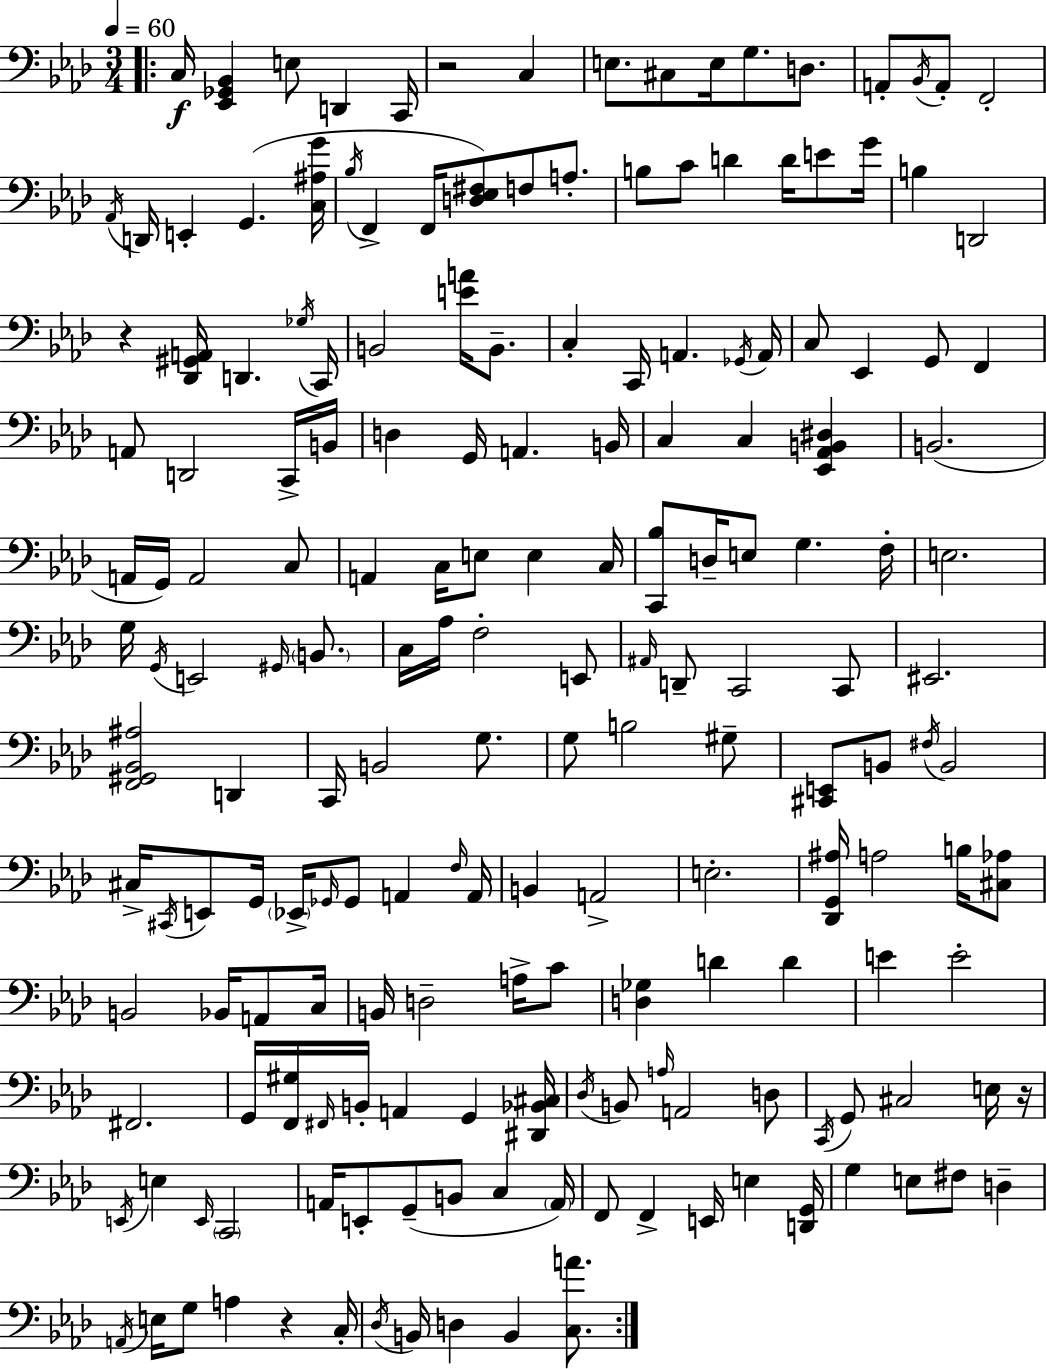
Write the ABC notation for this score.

X:1
T:
M:3/4
L:1/8
Q:1/4=60
K:Ab clef=bass
|: !f!C,/2 [E,,_G,,B,,]2 =E, =D,,2 C,,/2 | z4 C,2 | =E,3/2 ^C, =E,/2 G,3/2 =D,3/2 | .=A,, {/B,,/2} .=A,, .F,,4 |
{/A,,/2} =D,,/2 .=E,,2 (G,,3 [C,^A,G]/2 | {/B,/2} !accent!F,,2 F,,/2 [=D,E,^F,]) =F, .=A,3/2 | =B, C =D2 =D/2 =E G/2 | =B,2 =D,,4 |
z2 [D,,^G,,=A,,]/2 =D,,3 {/_G,/2} C,,/2 | =B,,4 [=E=A]/2 !tenuto!=B,,3/2 | .C,2 C,,/2 =A,,3 {/_G,,/2} =A,,/2 | C, E,,2 G,, F,,2 |
=A,, =D,,4 !accent!C,,/2 =B,,/2 | =D,2 G,,/2 =A,,3 =B,,/2 | C,2 C,2 [E,,A,,=B,,^D,]2 | (=B,,6 |
=A,,/2 G,,/2) =A,,4 C, | =A,,2 C,/2 =E, =E,2 C,/2 | [C,,B,] !tenuto!=D,/2 =E, G,3 .F,/2 | =E,6 |
G,/2 {/G,,/2} =E,,4 {^G,,/2} =B,,3/2 | C,/2 A,/2 .F,4 =E,, | {^A,,/2} !tenuto!=D,, C,,4 C,, | ^E,,6 |
[F,,^G,,B,,^A,]4 =D,,2 | C,,/2 =B,,4 G,3/2 | G, =B,4 !tenuto!^G, | [^C,,=E,,] =B,, {/^F,/2} =B,,4 |
!accent!^C,/2 {/^C,,/2} =E,, G,,/2 !accent!_E,,/2 {_G,,/2} _G,, =A,,2 {F,/2} =A,,/2 | =B,,2 !accent!=A,,4 | .=E,6 | [D,,G,,^A,]/2 =A,4 =B,/2 [^C,_A,] |
=B,,4 _B,,/2 =A,, C,/2 | =B,,/2 !tenuto!=D,4 !accent!=A,/2 C | [=D,_G,]2 =D2 =D2 | =E2 .=E4 |
^F,,6 | G,,/2 [F,,^G,]/2 {^F,,/2} .=B,,/2 =A,,2 =G,,2 [^D,,_B,,^C,]/2 | {/D,/2} =B,, {=A,/2} =A,,4 =D, | {/C,,/2} G,, ^C,4 =E,/2 z/2 |
{/=E,,/2} =E,2 {=E,,/2} C,,4 | =A,,/2 .=E,, (!tenuto!G,, =B,, C,2 =A,,/2) | F,, !accent!F,,2 =E,,/2 =E,2 [=D,,G,,]/2 | G,2 =E, ^F, !tenuto!=D,2 |
{/=A,,/2} =E,/2 G, =A,2 z2 .C,/2 | {/D,/2} =B,,/2 =D,2 =B,,2 [C,=A]3/2 :|